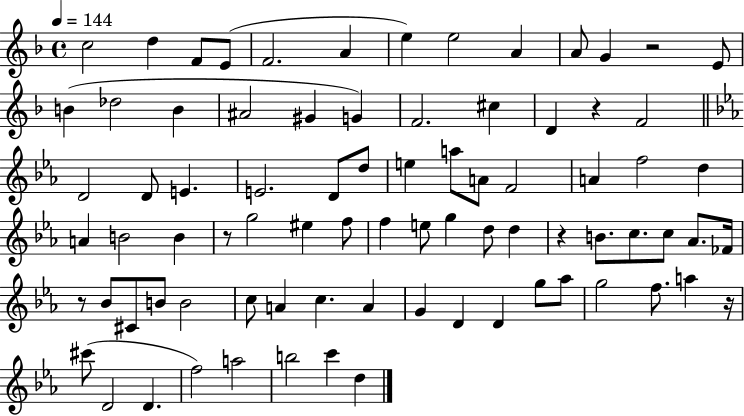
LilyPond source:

{
  \clef treble
  \time 4/4
  \defaultTimeSignature
  \key f \major
  \tempo 4 = 144
  c''2 d''4 f'8 e'8( | f'2. a'4 | e''4) e''2 a'4 | a'8 g'4 r2 e'8 | \break b'4( des''2 b'4 | ais'2 gis'4 g'4) | f'2. cis''4 | d'4 r4 f'2 | \break \bar "||" \break \key ees \major d'2 d'8 e'4. | e'2. d'8 d''8 | e''4 a''8 a'8 f'2 | a'4 f''2 d''4 | \break a'4 b'2 b'4 | r8 g''2 eis''4 f''8 | f''4 e''8 g''4 d''8 d''4 | r4 b'8. c''8. c''8 aes'8. fes'16 | \break r8 bes'8 cis'8 b'8 b'2 | c''8 a'4 c''4. a'4 | g'4 d'4 d'4 g''8 aes''8 | g''2 f''8. a''4 r16 | \break cis'''8( d'2 d'4. | f''2) a''2 | b''2 c'''4 d''4 | \bar "|."
}